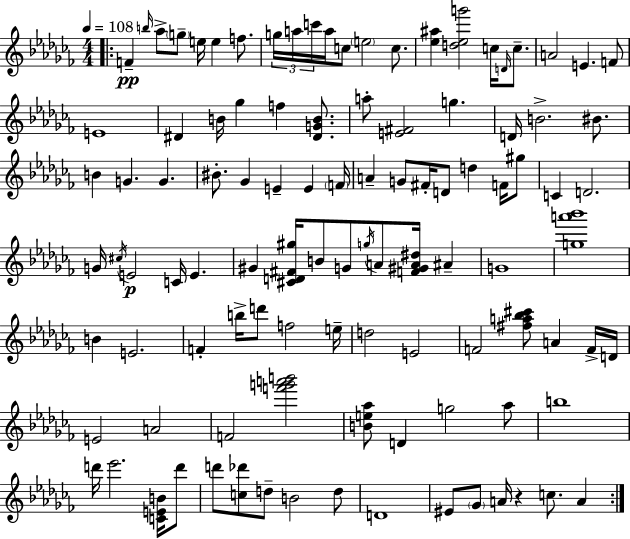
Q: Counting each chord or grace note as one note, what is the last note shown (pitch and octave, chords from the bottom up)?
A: A4